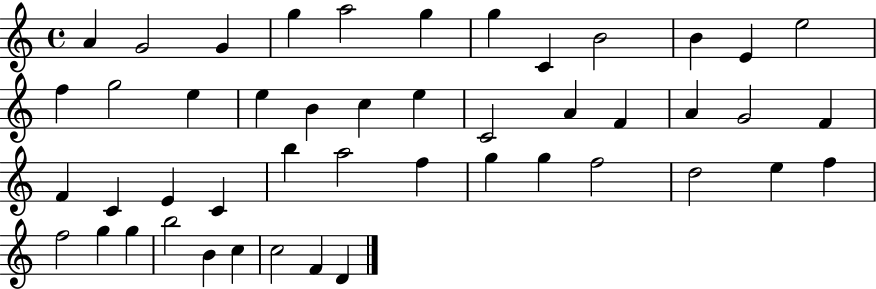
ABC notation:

X:1
T:
M:C
L:1/8
K:C
A2 G4 G2 | g2 a4 g2 | g2 C2 B4 | B2 E2 e4 |
f2 g4 e2 | e2 B2 c2 e2 | C4 A2 F2 | A2 G4 F2 |
F2 C2 E2 C2 | b2 a4 f2 | g2 g2 f4 | d4 e2 f2 |
f4 g2 g2 | b4 B2 c2 | c4 F2 D2 |]